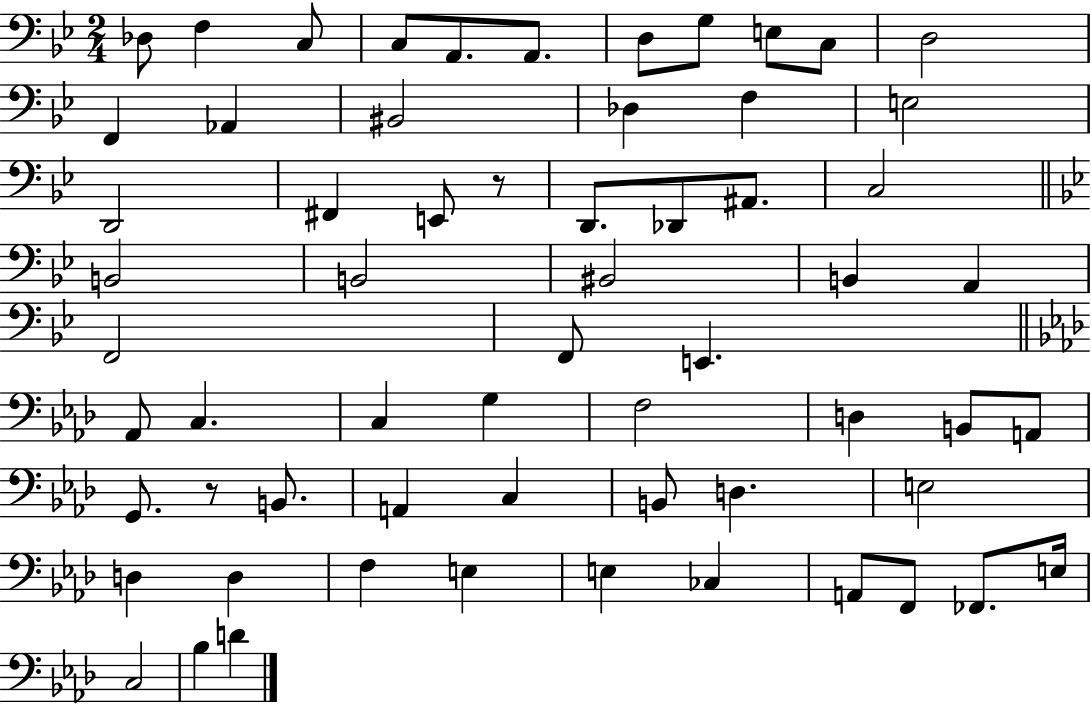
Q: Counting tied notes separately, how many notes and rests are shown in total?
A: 62